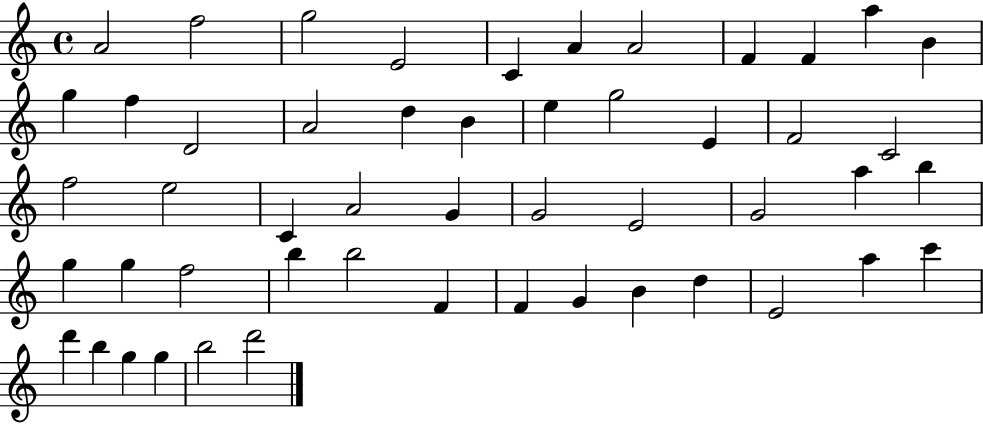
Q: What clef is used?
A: treble